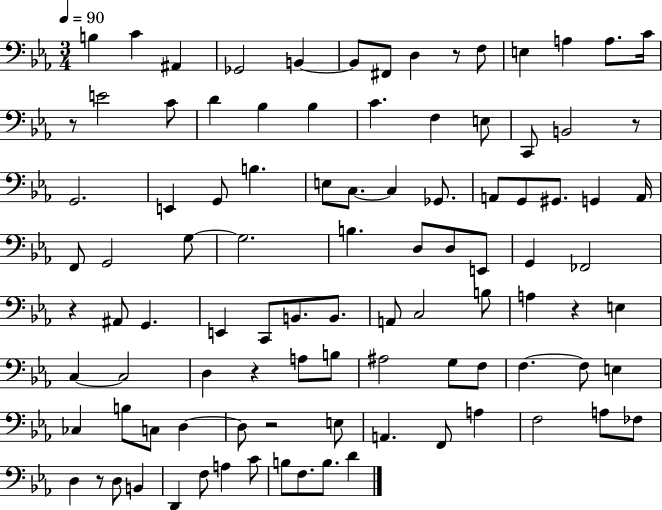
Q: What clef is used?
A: bass